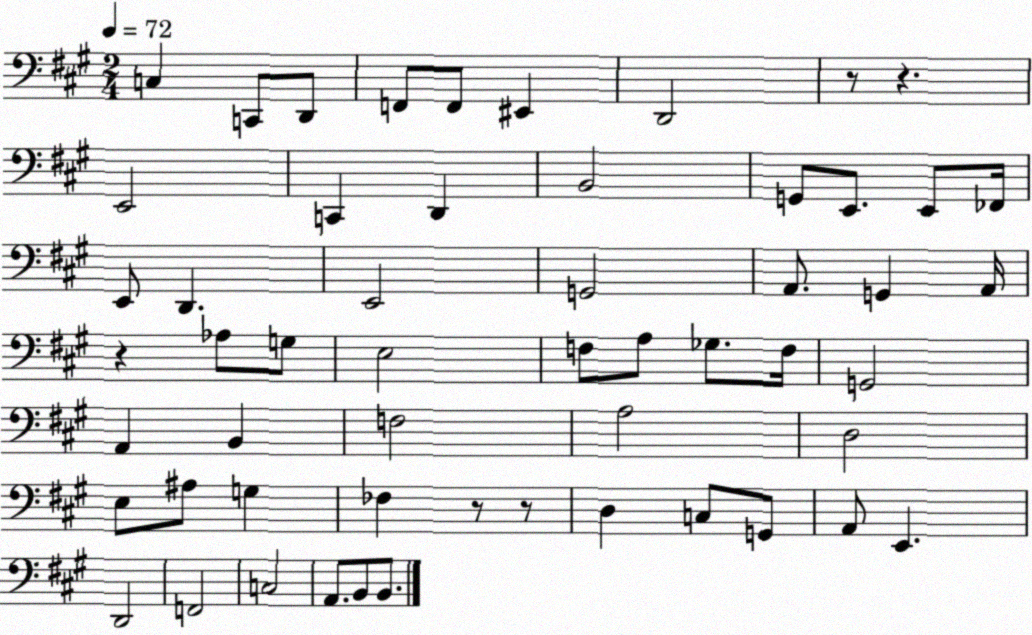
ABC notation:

X:1
T:
M:2/4
L:1/8
Q:1/4=72
K:A clef=bass
=C,2 =C,, D,, | =F,, =F,, ^E,,2 | D,,4 | z z3 |
E,,4 | =C,,2 D,,2 | B,,4 | =G,, E,,3/2 E,, _F,,/2 |
E,, D,,3 | E,,4 | =G,,4 | A,,3/2 =G,,2 A,,/2 |
z2 _A, =G, | E,4 | =F, A, _G,3/2 =F,/2 | =G,,4 |
A,,2 B,,2 | =F,4 | A,4 | D,4 |
E, ^A, =G,2 | _F,2 z z | D,2 =C, =G,, | A,, E,,3 |
D,,4 | =F,,4 | =C,4 | A,,3/2 B,, B,,3/2 |]